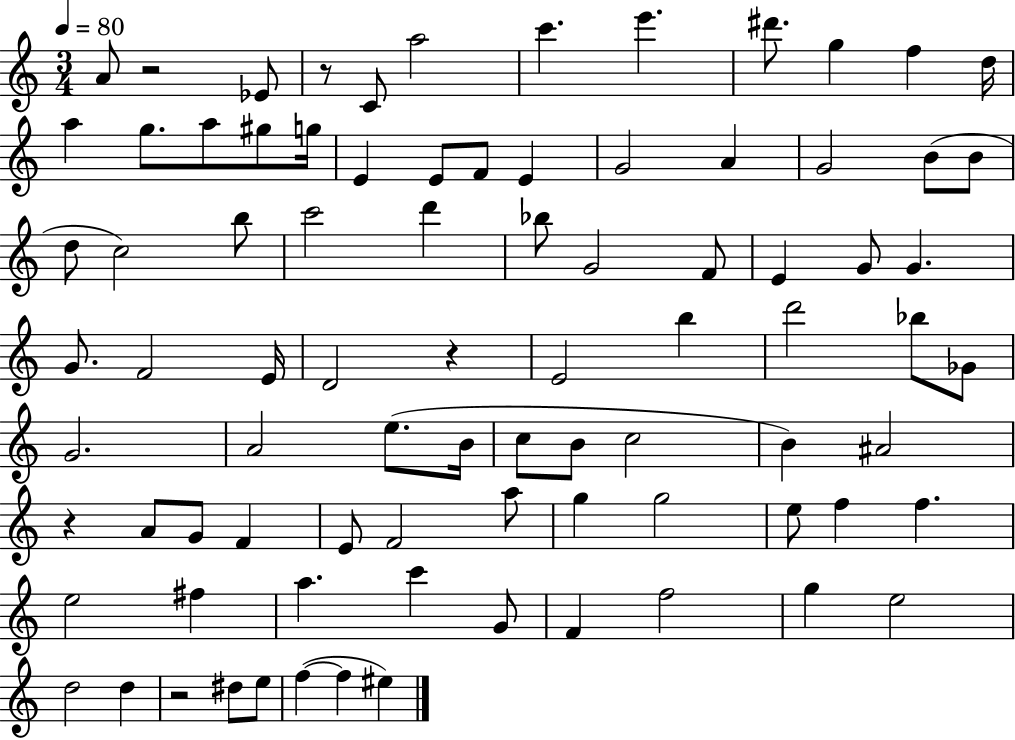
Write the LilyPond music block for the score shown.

{
  \clef treble
  \numericTimeSignature
  \time 3/4
  \key c \major
  \tempo 4 = 80
  a'8 r2 ees'8 | r8 c'8 a''2 | c'''4. e'''4. | dis'''8. g''4 f''4 d''16 | \break a''4 g''8. a''8 gis''8 g''16 | e'4 e'8 f'8 e'4 | g'2 a'4 | g'2 b'8( b'8 | \break d''8 c''2) b''8 | c'''2 d'''4 | bes''8 g'2 f'8 | e'4 g'8 g'4. | \break g'8. f'2 e'16 | d'2 r4 | e'2 b''4 | d'''2 bes''8 ges'8 | \break g'2. | a'2 e''8.( b'16 | c''8 b'8 c''2 | b'4) ais'2 | \break r4 a'8 g'8 f'4 | e'8 f'2 a''8 | g''4 g''2 | e''8 f''4 f''4. | \break e''2 fis''4 | a''4. c'''4 g'8 | f'4 f''2 | g''4 e''2 | \break d''2 d''4 | r2 dis''8 e''8 | f''4~( f''4 eis''4) | \bar "|."
}